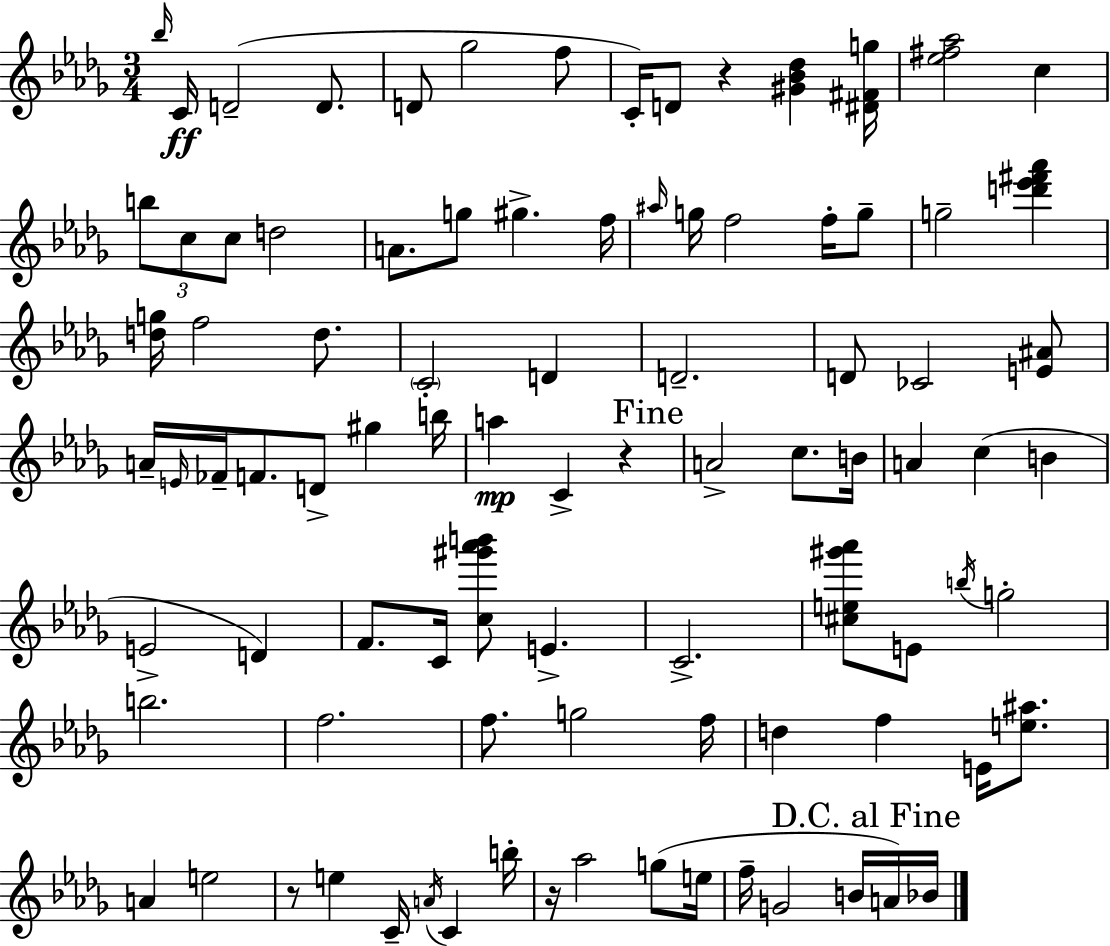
{Bb5/s} C4/s D4/h D4/e. D4/e Gb5/h F5/e C4/s D4/e R/q [G#4,Bb4,Db5]/q [D#4,F#4,G5]/s [Eb5,F#5,Ab5]/h C5/q 3(B5/e C5/e C5/e) D5/h A4/e. G5/e G#5/q. F5/s {A#5/s} G5/s F5/h F5/s G5/e G5/h [D6,Eb6,F#6,Ab6]/q [D5,G5]/s F5/h D5/e. C4/h D4/q D4/h. D4/e Cb4/h [E4,A#4]/e A4/s {E4/s} Fb4/s F4/e. D4/e G#5/q B5/s A5/q C4/q R/q A4/h C5/e. B4/s A4/q C5/q B4/q E4/h D4/q F4/e. C4/s [C5,G#6,Ab6,B6]/e E4/q. C4/h. [C#5,E5,G#6,Ab6]/e E4/e {B5/s} G5/h B5/h. F5/h. F5/e. G5/h F5/s D5/q F5/q E4/s [E5,A#5]/e. A4/q E5/h R/e E5/q C4/s {A4/s} C4/q B5/s R/s Ab5/h G5/e E5/s F5/s G4/h B4/s A4/s Bb4/s